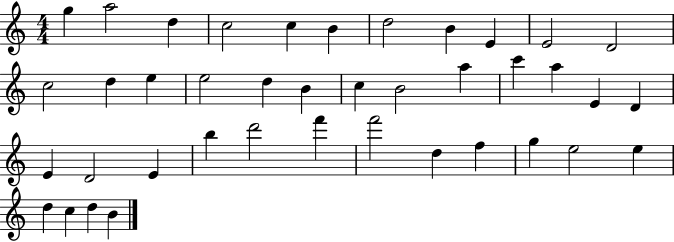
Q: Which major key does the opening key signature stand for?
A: C major